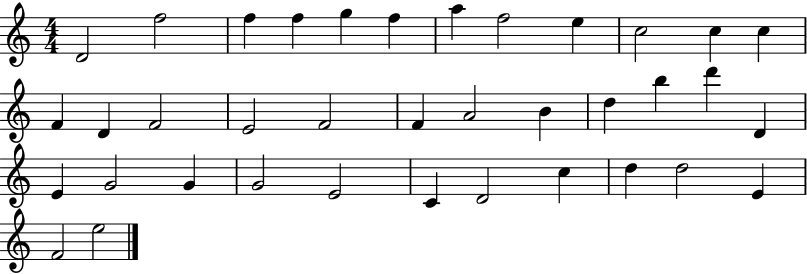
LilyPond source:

{
  \clef treble
  \numericTimeSignature
  \time 4/4
  \key c \major
  d'2 f''2 | f''4 f''4 g''4 f''4 | a''4 f''2 e''4 | c''2 c''4 c''4 | \break f'4 d'4 f'2 | e'2 f'2 | f'4 a'2 b'4 | d''4 b''4 d'''4 d'4 | \break e'4 g'2 g'4 | g'2 e'2 | c'4 d'2 c''4 | d''4 d''2 e'4 | \break f'2 e''2 | \bar "|."
}